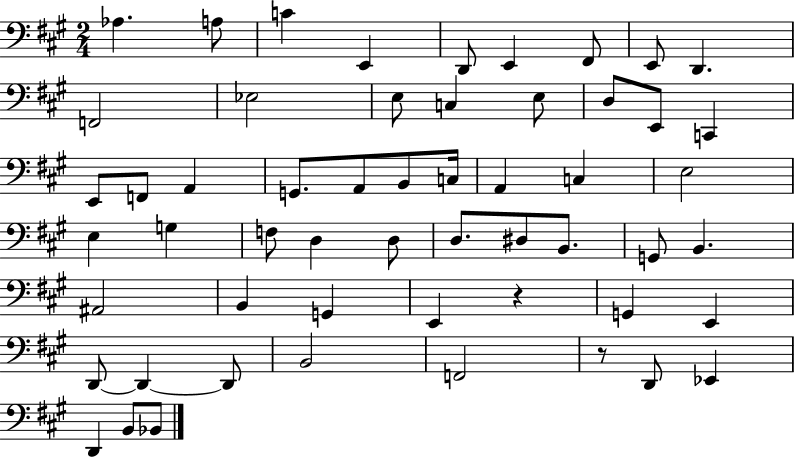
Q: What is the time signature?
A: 2/4